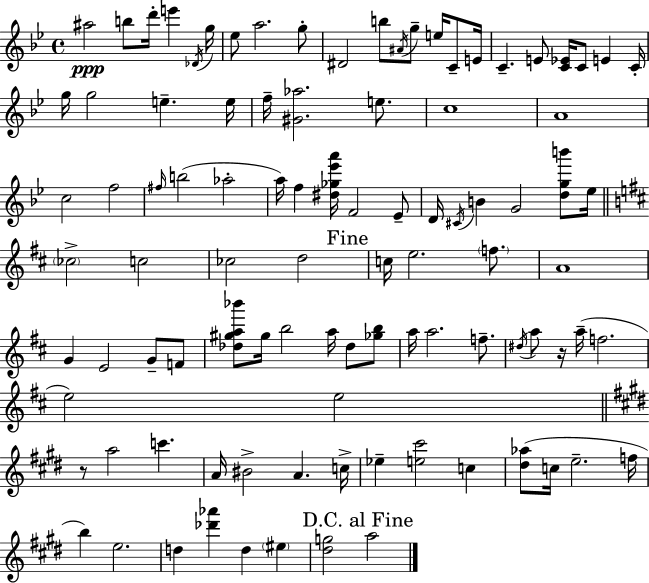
{
  \clef treble
  \time 4/4
  \defaultTimeSignature
  \key g \minor
  ais''2\ppp b''8 d'''16-. e'''4 \acciaccatura { des'16 } g''16 | ees''8 a''2. g''8-. | dis'2 b''8 \acciaccatura { ais'16 } g''8-- e''16 c'8-- e'16 | c'4.-- e'8 <c' ees'>16 c'8 e'4 c'16-. | \break g''16 g''2 e''4.-- e''16 | f''16-- <gis' aes''>2. e''8. | c''1 | a'1 | \break c''2 f''2 | \grace { fis''16 } b''2( aes''2-. | a''16) f''4 <dis'' ges'' ees''' a'''>16 f'2 ees'8-- | d'16 \acciaccatura { cis'16 } b'4 g'2 <d'' g'' b'''>8 ees''16 | \break \bar "||" \break \key d \major \parenthesize ces''2-> c''2 | ces''2 d''2 | \once \override Score.RehearsalMark.break-visibility = #begin-of-line-invisible \once \override Score.RehearsalMark.self-alignment-X = #RIGHT \mark "Fine" c''16 e''2. \parenthesize f''8. | a'1 | \break g'4 e'2 g'8-- f'8 | <des'' gis'' a'' bes'''>8 gis''16 b''2 a''16 des''8 <ges'' b''>8 | a''16 a''2. f''8.-- | \acciaccatura { dis''16 } a''8 r16 a''16--( f''2. | \break e''2) e''2 | \bar "||" \break \key e \major r8 a''2 c'''4. | a'16 bis'2-> a'4. c''16-> | ees''4-- <e'' cis'''>2 c''4 | <dis'' aes''>8( c''16 e''2.-- f''16 | \break b''4) e''2. | d''4 <des''' aes'''>4 d''4 \parenthesize eis''4 | <dis'' g''>2 a''2 | \once \override Score.RehearsalMark.break-visibility = #begin-of-line-invisible \once \override Score.RehearsalMark.self-alignment-X = #RIGHT \mark "D.C. al Fine" \bar "|."
}